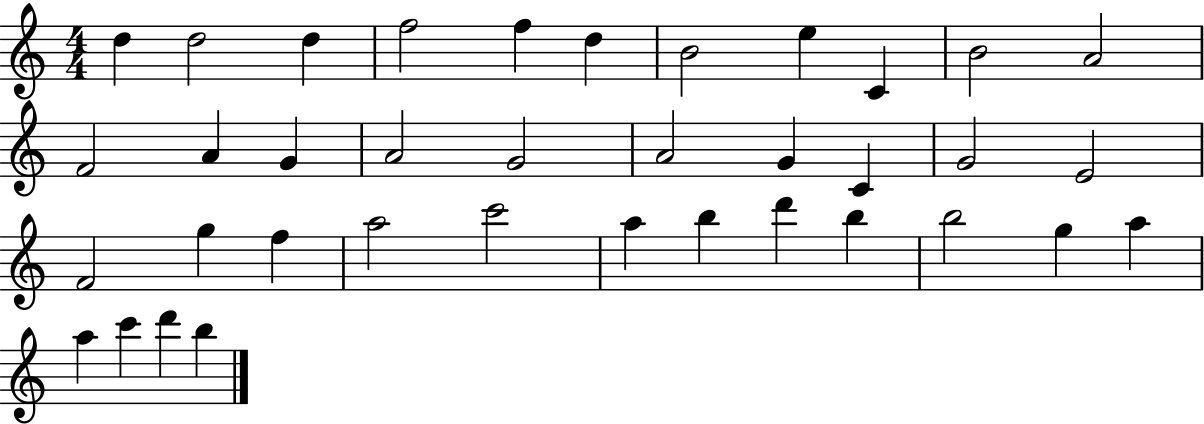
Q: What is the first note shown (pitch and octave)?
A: D5